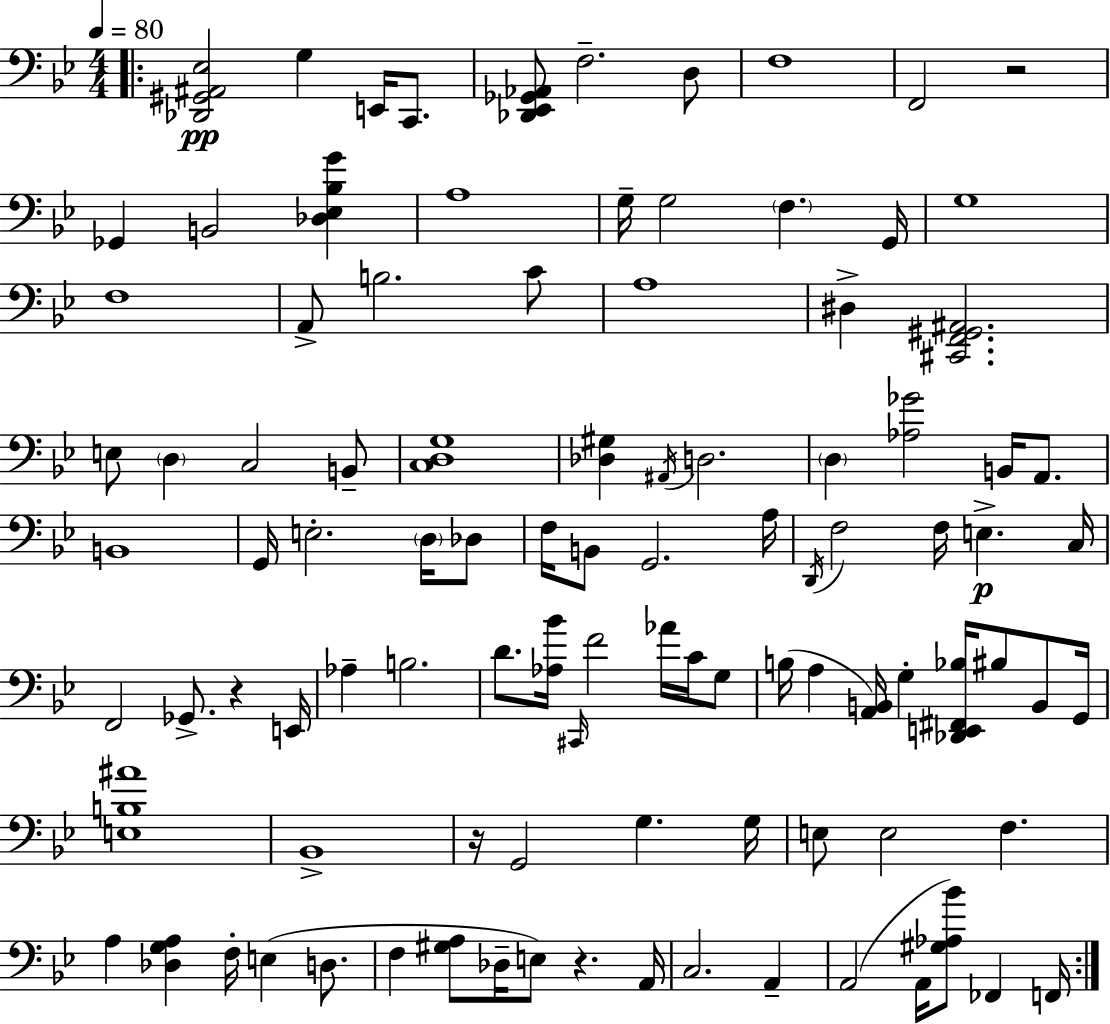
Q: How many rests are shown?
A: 4